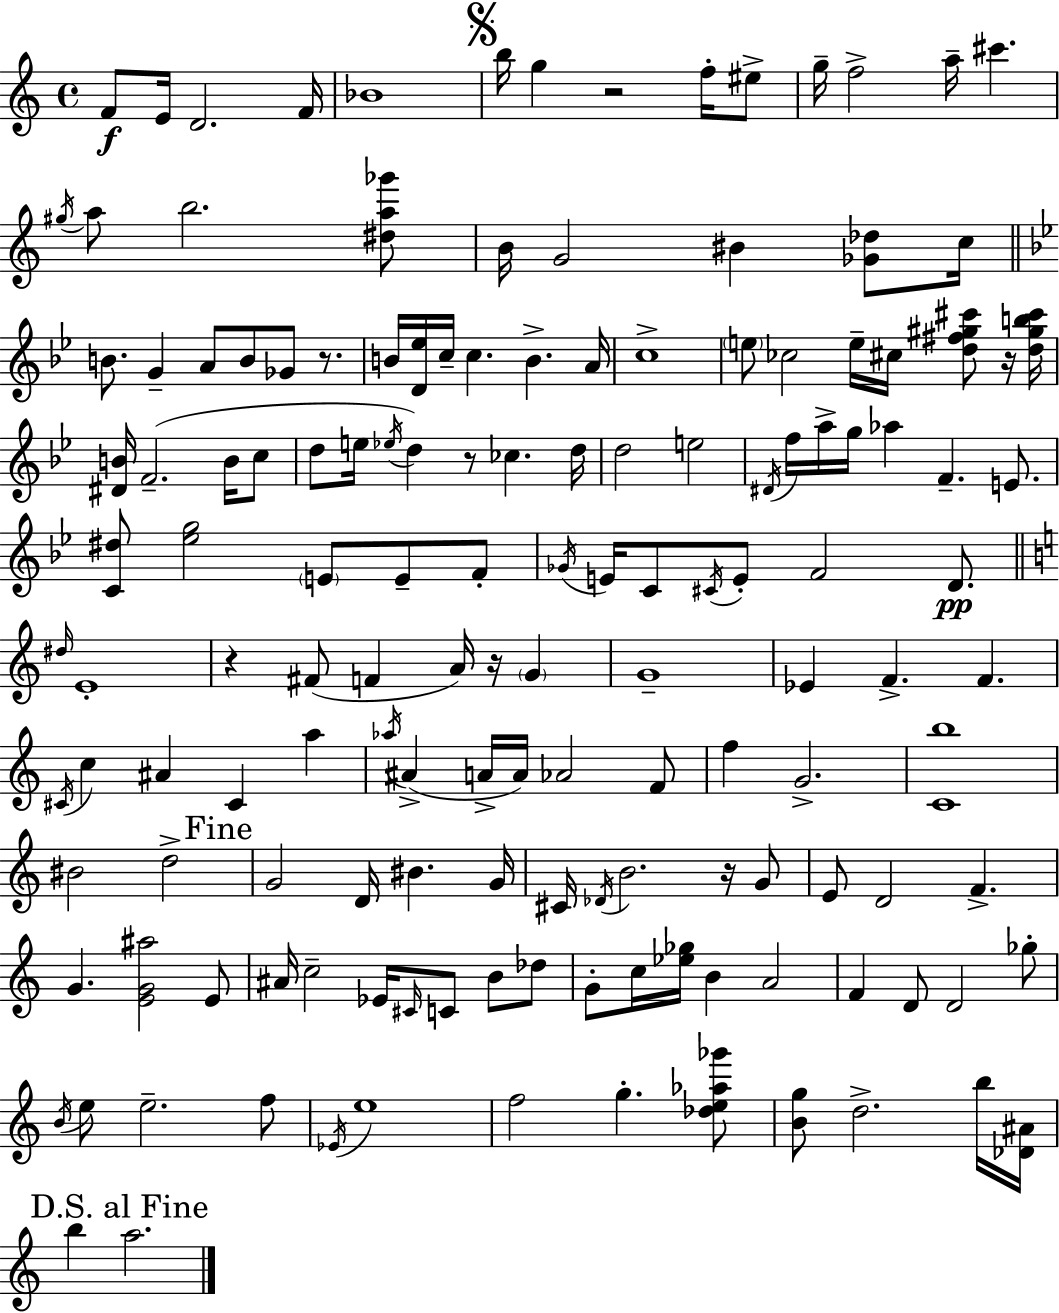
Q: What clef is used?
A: treble